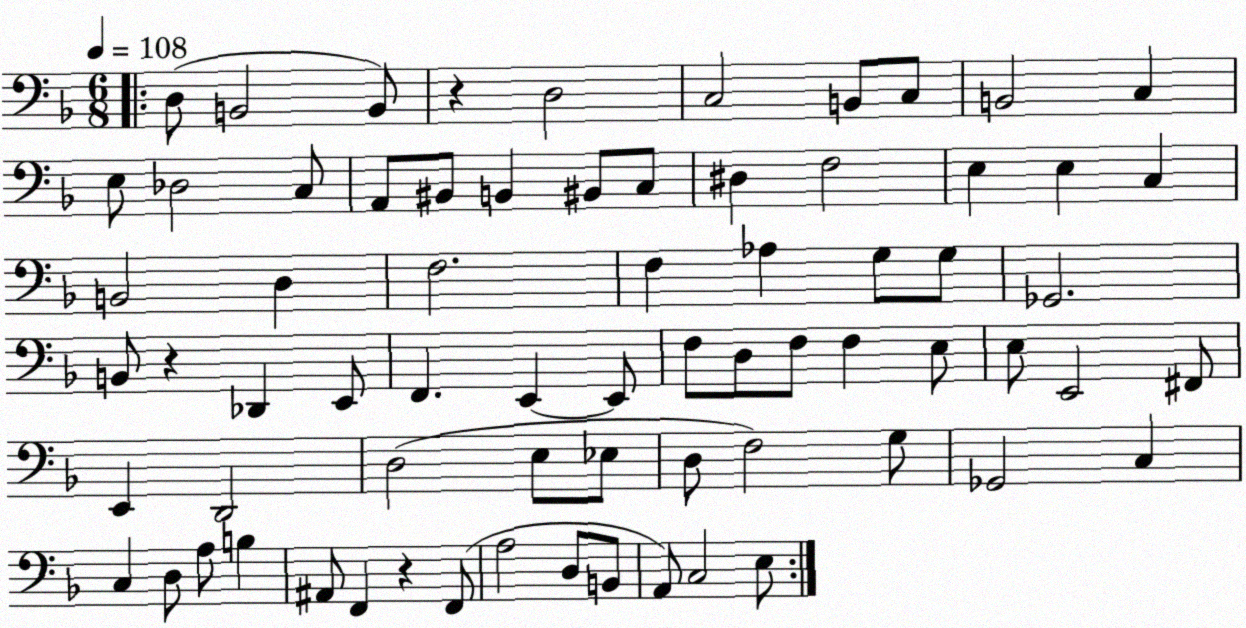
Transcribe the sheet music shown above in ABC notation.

X:1
T:
M:6/8
L:1/8
Q:1/4=108
K:F clef=bass
|: (D, =B,,4 =B,,) | z2 D,4 | C,4 =B,, C, | =B,,4 C,2 |
E, _D,4 C, | A,, ^B,, =B,,2 ^B,, C, | ^D,2 F,4 | E,2 E,2 C,2 |
=B,,4 D,2 | F,6 | F,2 _A,2 G, G, | _G,,6 |
=B,, z2 _D,,2 E,, | F,,3 E,,2- E,, | F, D, F, F,2 E, | E, E,,4 ^F,, |
E,,2 D,,4 | (D,4 E, _E, | D, F,4) G, | _G,,4 C,2 |
C,2 D, A, =B,2 | ^A,, F,,2 z2 (F,, | A,4 D, =B,, | A,,) C,4 E, :|